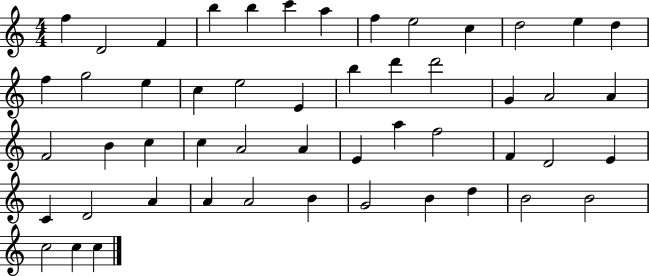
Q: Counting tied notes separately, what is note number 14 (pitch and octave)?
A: F5